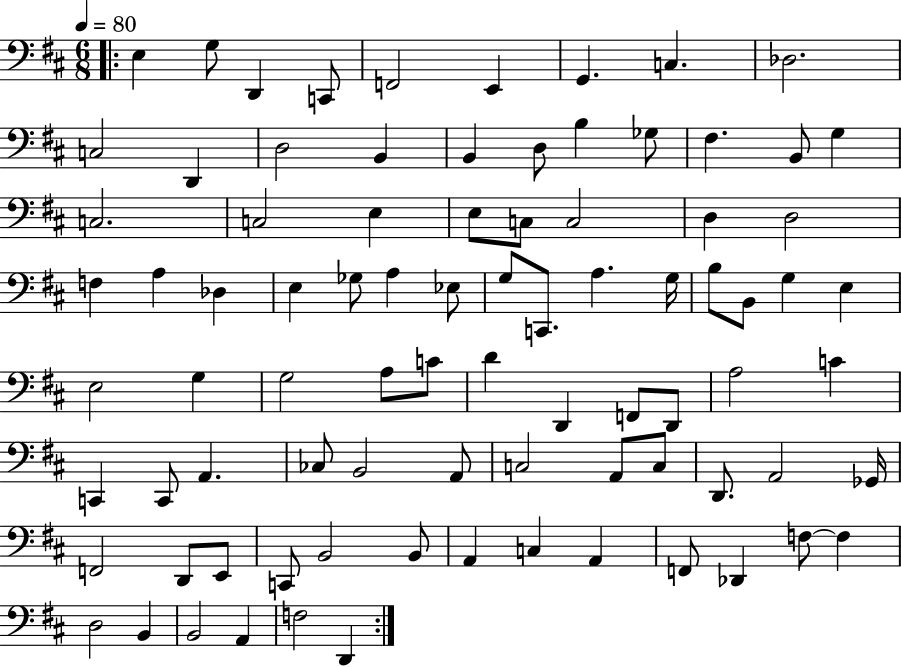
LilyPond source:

{
  \clef bass
  \numericTimeSignature
  \time 6/8
  \key d \major
  \tempo 4 = 80
  \repeat volta 2 { \bar ".|:" e4 g8 d,4 c,8 | f,2 e,4 | g,4. c4. | des2. | \break c2 d,4 | d2 b,4 | b,4 d8 b4 ges8 | fis4. b,8 g4 | \break c2. | c2 e4 | e8 c8 c2 | d4 d2 | \break f4 a4 des4 | e4 ges8 a4 ees8 | g8 c,8. a4. g16 | b8 b,8 g4 e4 | \break e2 g4 | g2 a8 c'8 | d'4 d,4 f,8 d,8 | a2 c'4 | \break c,4 c,8 a,4. | ces8 b,2 a,8 | c2 a,8 c8 | d,8. a,2 ges,16 | \break f,2 d,8 e,8 | c,8 b,2 b,8 | a,4 c4 a,4 | f,8 des,4 f8~ f4 | \break d2 b,4 | b,2 a,4 | f2 d,4 | }
}